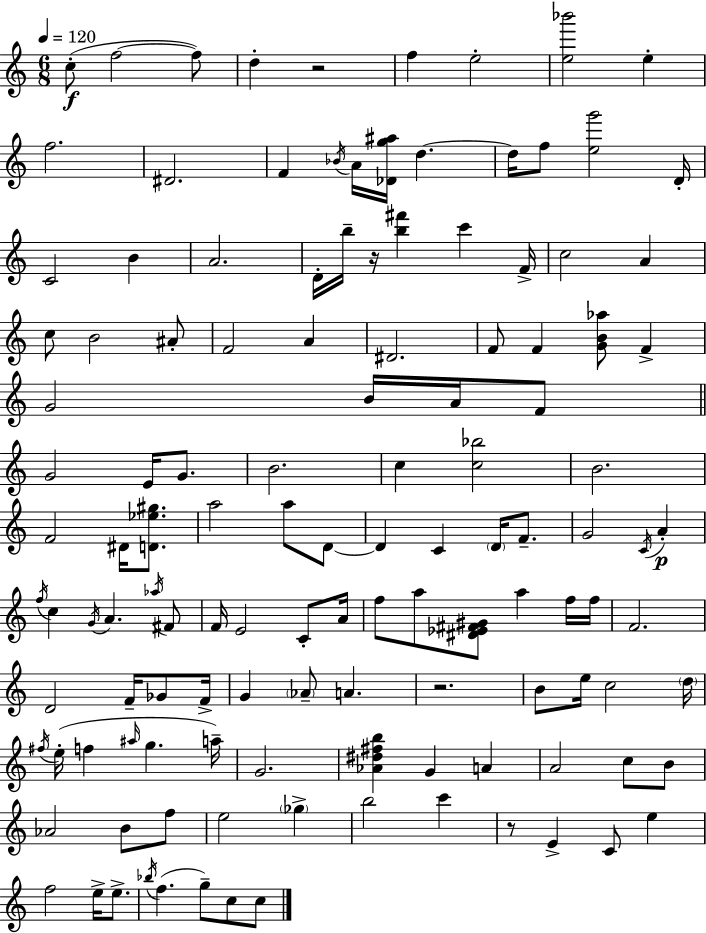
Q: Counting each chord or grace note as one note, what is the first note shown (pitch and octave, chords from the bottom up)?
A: C5